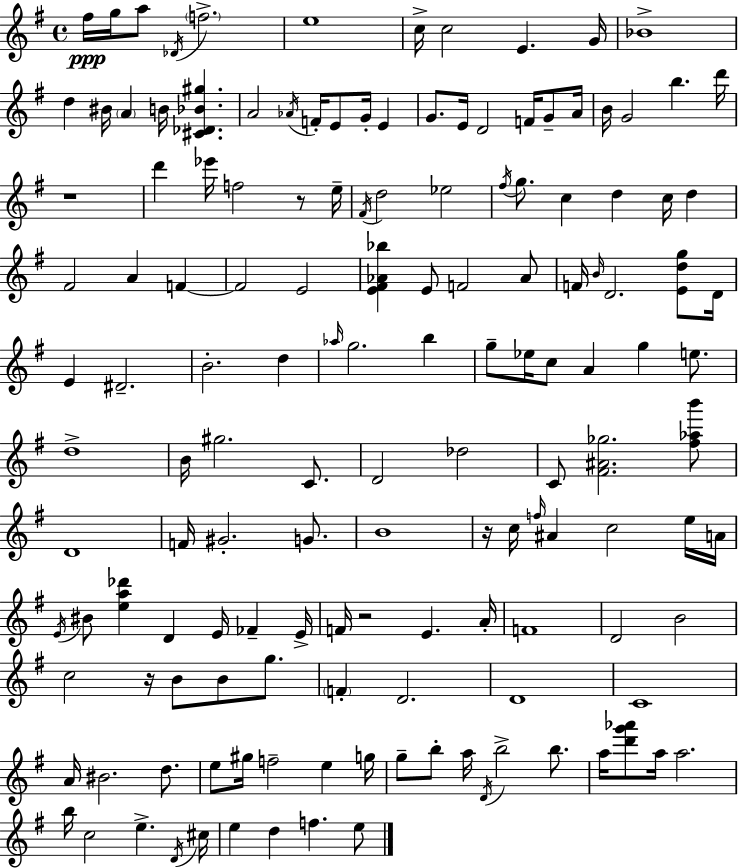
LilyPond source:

{
  \clef treble
  \time 4/4
  \defaultTimeSignature
  \key g \major
  fis''16\ppp g''16 a''8 \acciaccatura { des'16 } \parenthesize f''2.-> | e''1 | c''16-> c''2 e'4. g'16 | bes'1-> | \break d''4 bis'16 \parenthesize a'4 b'16 <cis' des' bes' gis''>4. | a'2 \acciaccatura { aes'16 } f'16-. e'8 g'16-. e'4 | g'8. e'16 d'2 f'16 g'8-- a'16 | b'16 g'2 b''4. d'''16 | \break r1 | d'''4 ees'''16 f''2 r8 e''16-- | \acciaccatura { fis'16 } d''2 ees''2 | \acciaccatura { fis''16 } g''8. c''4 d''4 c''16 d''4 | \break fis'2 a'4 f'4~ | f'2 e'2 | <e' fis' aes' bes''>4 e'8 f'2 aes'8 | f'16 \grace { b'16 } d'2. <e' d'' g''>8 d'16 | \break e'4 dis'2.-- | b'2.-. d''4 | \grace { aes''16 } g''2. b''4 | g''8-- ees''16 c''8 a'4 g''4 e''8. | \break d''1-> | b'16 gis''2. c'8. | d'2 des''2 | c'8 <fis' ais' ges''>2. <fis'' aes'' b'''>8 | \break d'1 | f'16 gis'2.-. g'8. | b'1 | r16 c''16 \grace { f''16 } ais'4 c''2 e''16 a'16 | \break \acciaccatura { e'16 } bis'8 <e'' a'' des'''>4 d'4 e'16 fes'4-- e'16-> | f'16 r2 e'4. a'16-. | f'1 | d'2 b'2 | \break c''2 r16 b'8 b'8 g''8. | \parenthesize f'4-. d'2. | d'1 | c'1 | \break a'16 bis'2. d''8. | e''8 gis''16 f''2-- e''4 g''16 | g''8-- b''8-. a''16 \acciaccatura { d'16 } b''2-> b''8. | a''16 <d''' g''' aes'''>8 a''16 a''2. | \break b''16 c''2 e''4.-> \acciaccatura { d'16 } cis''16 | e''4 d''4 f''4. e''8 | \bar "|."
}